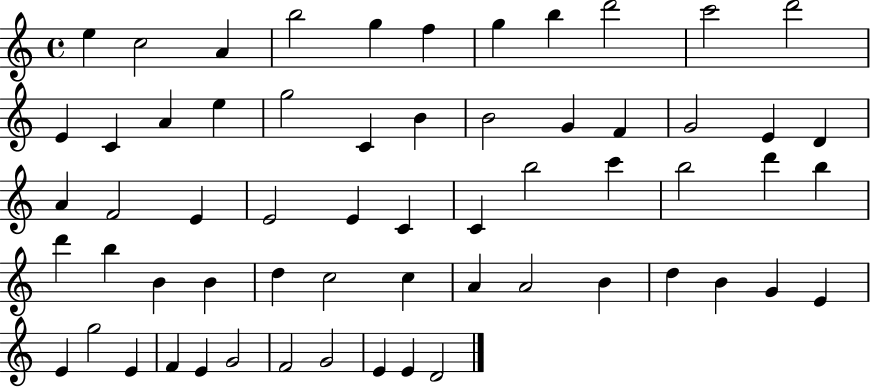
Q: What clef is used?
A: treble